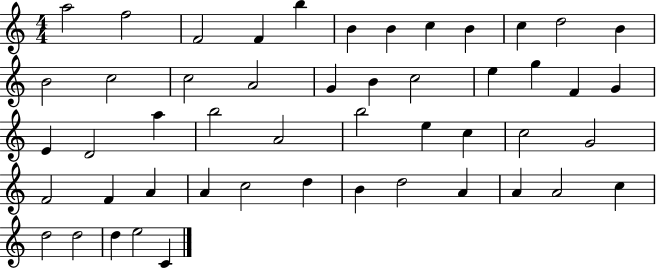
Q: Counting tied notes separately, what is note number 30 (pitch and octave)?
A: E5